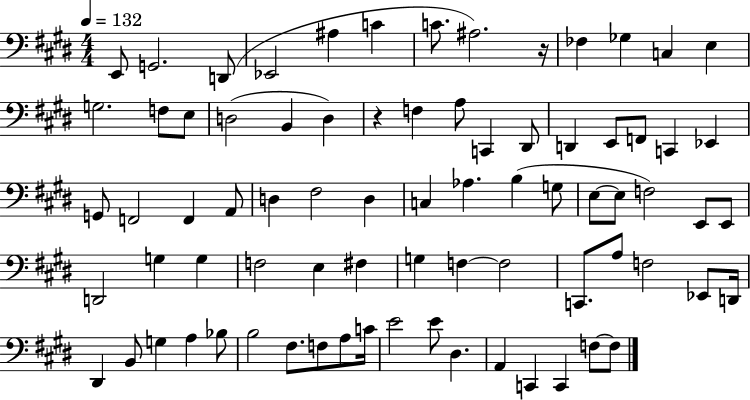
{
  \clef bass
  \numericTimeSignature
  \time 4/4
  \key e \major
  \tempo 4 = 132
  e,8 g,2. d,8( | ees,2 ais4 c'4 | c'8. ais2.) r16 | fes4 ges4 c4 e4 | \break g2. f8 e8 | d2( b,4 d4) | r4 f4 a8 c,4 dis,8 | d,4 e,8 f,8 c,4 ees,4 | \break g,8 f,2 f,4 a,8 | d4 fis2 d4 | c4 aes4. b4( g8 | e8~ e8 f2) e,8 e,8 | \break d,2 g4 g4 | f2 e4 fis4 | g4 f4~ f2 | c,8. a8 f2 ees,8 d,16 | \break dis,4 b,8 g4 a4 bes8 | b2 fis8. f8 a8 c'16 | e'2 e'8 dis4. | a,4 c,4 c,4 f8~ f8 | \break \bar "|."
}